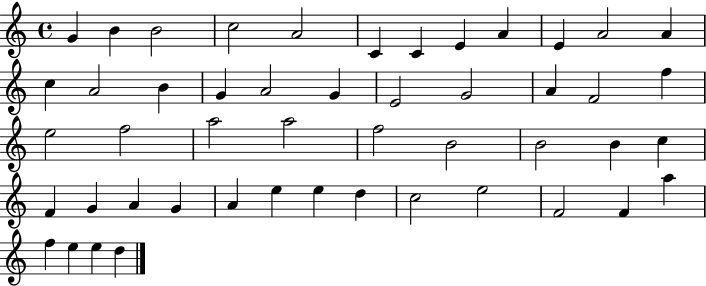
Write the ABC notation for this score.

X:1
T:
M:C
L:1/8
K:C
G2 B2 B4 | c4 A4 | C2 C2 E2 A2 | E2 A4 A2 |
c2 A4 B2 | G2 A4 G2 | E4 G4 | A2 F4 f2 |
e4 f4 | a4 a4 | f4 B4 | B4 B2 c2 |
F2 G2 A2 G2 | A2 e2 e2 d2 | c4 e4 | F4 F2 a2 |
f2 e2 e2 d2 |]